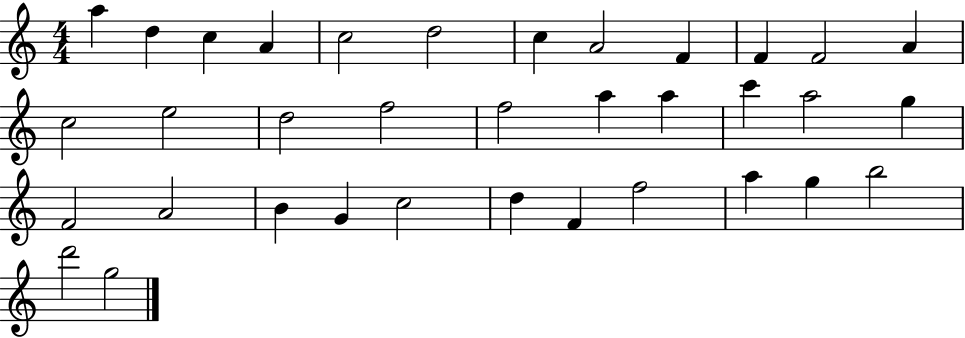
{
  \clef treble
  \numericTimeSignature
  \time 4/4
  \key c \major
  a''4 d''4 c''4 a'4 | c''2 d''2 | c''4 a'2 f'4 | f'4 f'2 a'4 | \break c''2 e''2 | d''2 f''2 | f''2 a''4 a''4 | c'''4 a''2 g''4 | \break f'2 a'2 | b'4 g'4 c''2 | d''4 f'4 f''2 | a''4 g''4 b''2 | \break d'''2 g''2 | \bar "|."
}